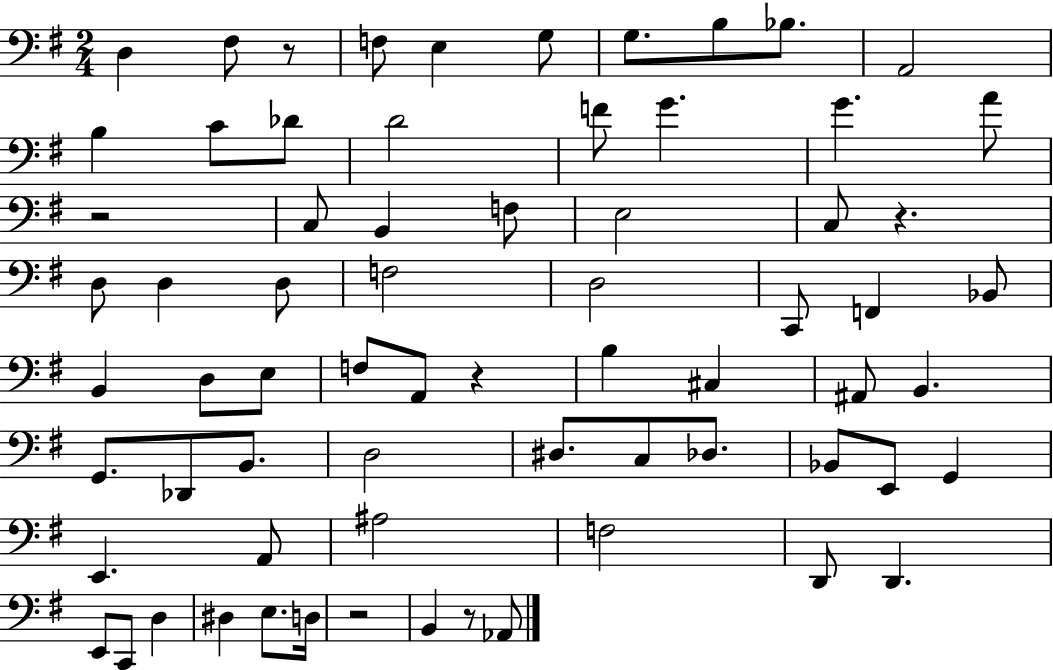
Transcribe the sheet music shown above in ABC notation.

X:1
T:
M:2/4
L:1/8
K:G clef=bass
D,2 F, z | =F, E,2 G, | G,3/2 B, _B,3/2 | A,,4 |
B,2 C _D | D4 | =F G3 | G3 A |
z4 | C, B,,2 =F, | E,4 | C, z3 |
D, D,2 D, | =F,4 | D,4 | C,, =F,,2 _B,, |
B,,2 D, E, | =F, A,, z2 | B,2 ^C,2 | ^A,, B,,3 |
G,,3/2 _D,, B,,3/2 | D,4 | ^D,3/2 C, _D,3/2 | _B,, E,, G,,2 |
E,,3 A,, | ^A,4 | =F,4 | D,, D,,3 |
E,, C,, D,2 | ^D,2 E,3/2 =D,/2 | z4 | B,,2 z _A,, |]